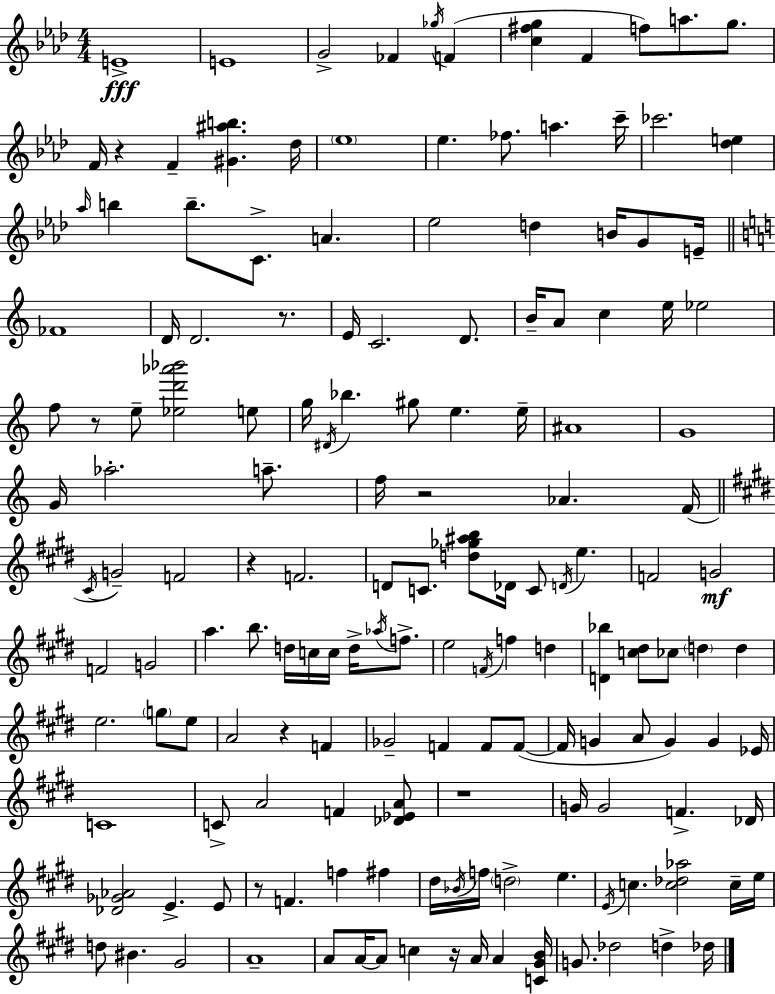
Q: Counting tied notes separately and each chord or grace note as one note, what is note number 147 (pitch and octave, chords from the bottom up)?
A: D5